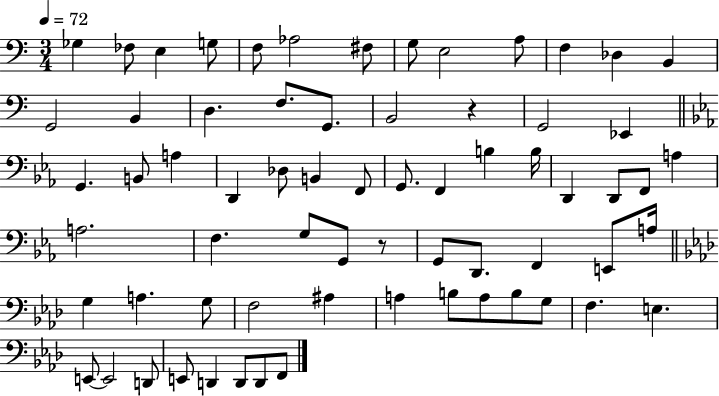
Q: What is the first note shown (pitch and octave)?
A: Gb3